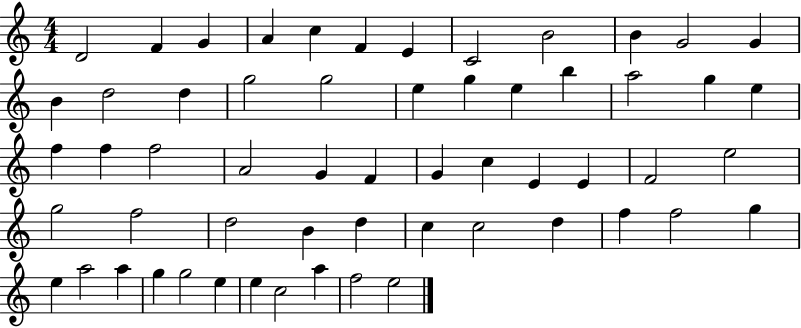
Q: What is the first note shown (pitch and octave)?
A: D4